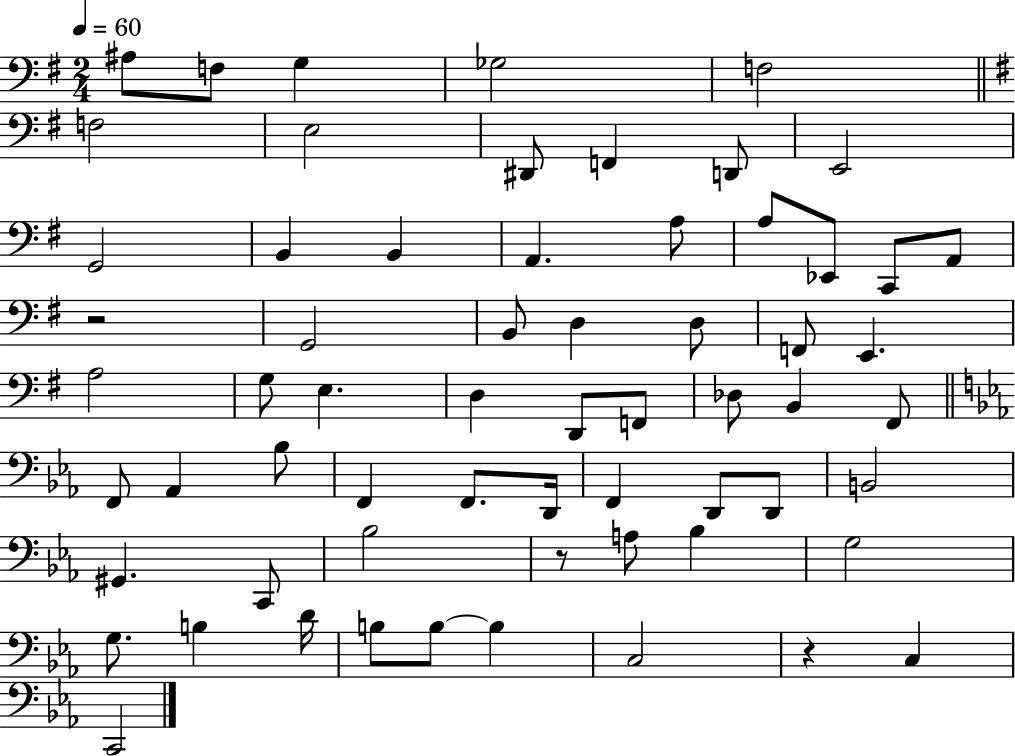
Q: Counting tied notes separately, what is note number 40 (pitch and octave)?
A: F2